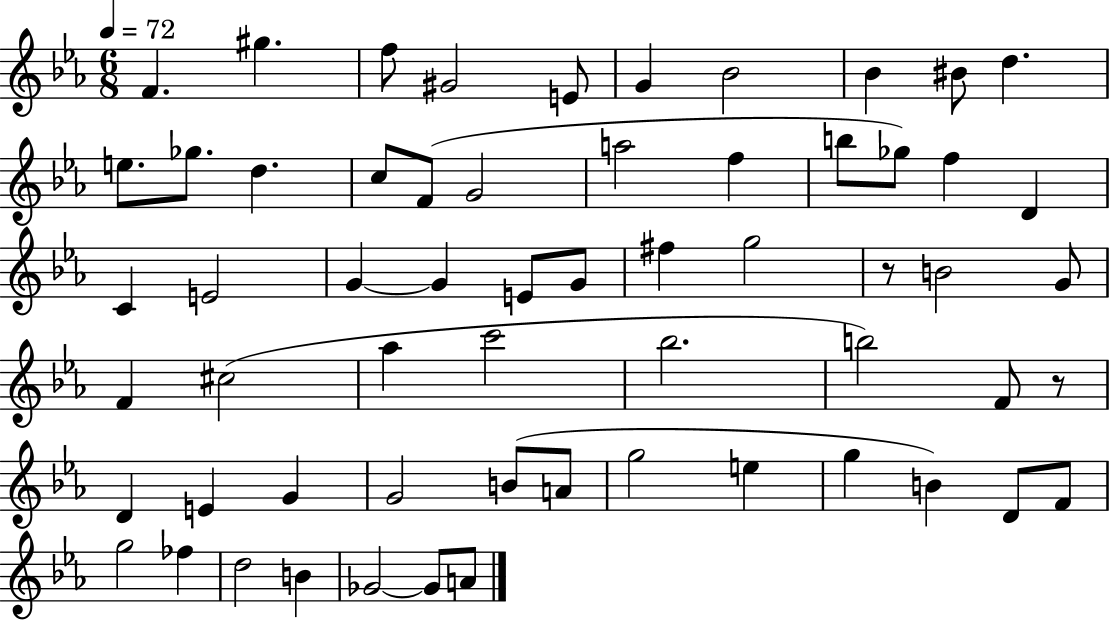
X:1
T:
M:6/8
L:1/8
Q:1/4=72
K:Eb
F3 ^g3 | f ^G4 =E | G2 B4 | B2 ^B d3 |
=e3/2 _g3/2 d3 | c (F G4 | =a4 f2 | =b _g) f2 D2 |
C2 =E4 | G2- G2 =E G | ^f2 g4 | z =B4 G |
F2 (^c4 | a2 c'4 | b6 | =b4) F z |
D2 =E2 G2 | G4 (=B =A | g4 =e2 | g2 =B2) D F |
g4 _f2 | d4 =B2 | _G4- _G =A |]